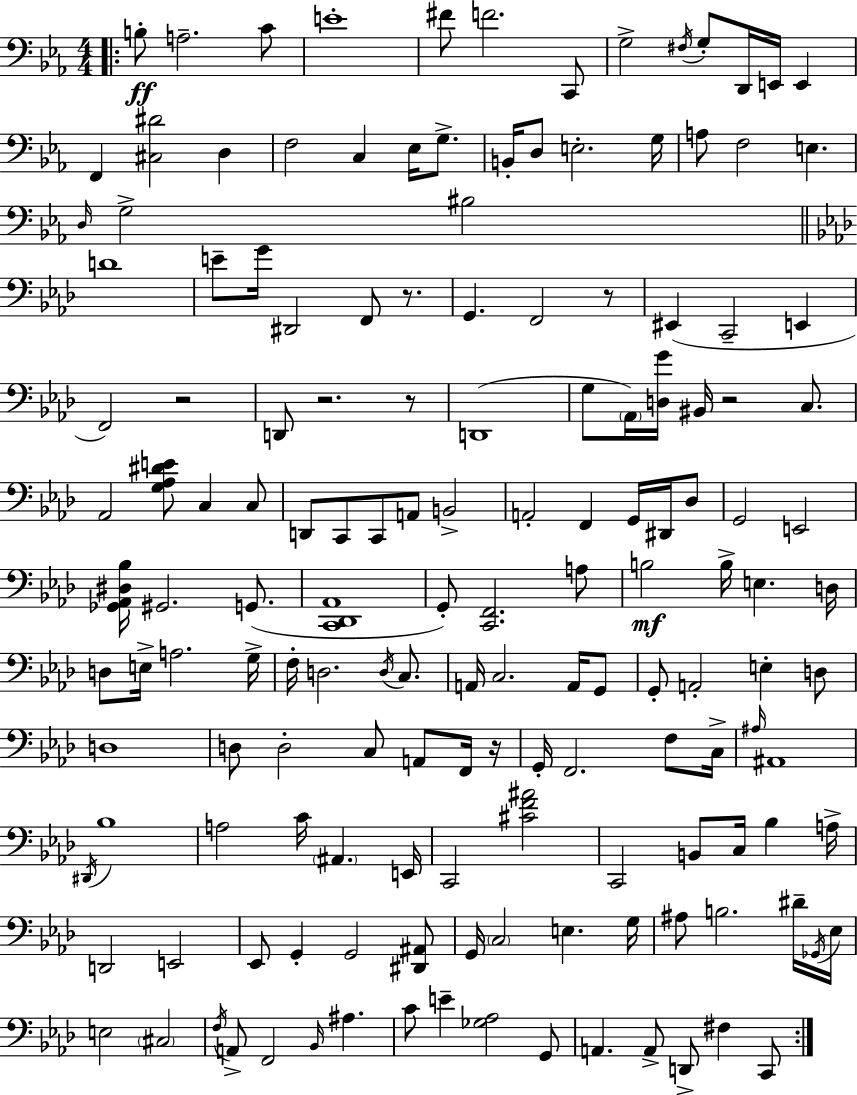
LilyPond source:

{
  \clef bass
  \numericTimeSignature
  \time 4/4
  \key c \minor
  \repeat volta 2 { \bar ".|:" b8-.\ff a2.-- c'8 | e'1-. | fis'8 f'2. c,8 | g2-> \acciaccatura { fis16 } g8-. d,16 e,16 e,4 | \break f,4 <cis dis'>2 d4 | f2 c4 ees16 g8.-> | b,16-. d8 e2.-. g16 | a8 f2 e4. | \break \grace { d16 } g2-> bis2 | \bar "||" \break \key f \minor d'1 | e'8-- g'16 dis,2 f,8 r8. | g,4. f,2 r8 | eis,4( c,2-- e,4 | \break f,2) r2 | d,8 r2. r8 | d,1( | g8 \parenthesize aes,16) <d g'>16 bis,16 r2 c8. | \break aes,2 <g aes dis' e'>8 c4 c8 | d,8 c,8 c,8 a,8 b,2-> | a,2-. f,4 g,16 dis,16 des8 | g,2 e,2 | \break <ges, aes, dis bes>16 gis,2. g,8.( | <c, des, aes,>1 | g,8-.) <c, f,>2. a8 | b2\mf b16-> e4. d16 | \break d8 e16-> a2. g16-> | f16-. d2. \acciaccatura { d16 } c8. | a,16 c2. a,16 g,8 | g,8-. a,2-. e4-. d8 | \break d1 | d8 d2-. c8 a,8 f,16 r16 | g,16-. f,2. f8 c16-> | \grace { ais16 } ais,1 | \break \acciaccatura { dis,16 } bes1 | a2 c'16 \parenthesize ais,4. e,16 | c,2 <cis' f' ais'>2 | c,2 b,8 c16 bes4 a16-> | \break d,2 e,2 | ees,8 g,4-. g,2 <dis, ais,>8 | g,16 \parenthesize c2 e4. g16 | ais8 b2. dis'16-- \acciaccatura { ges,16 } ees16 | \break e2 \parenthesize cis2 | \acciaccatura { f16 } a,8-> f,2 \grace { bes,16 } ais4. | c'8 e'4-- <ges aes>2 g,8 | a,4. a,8-> d,8-> fis4 c,8 | \break }
}